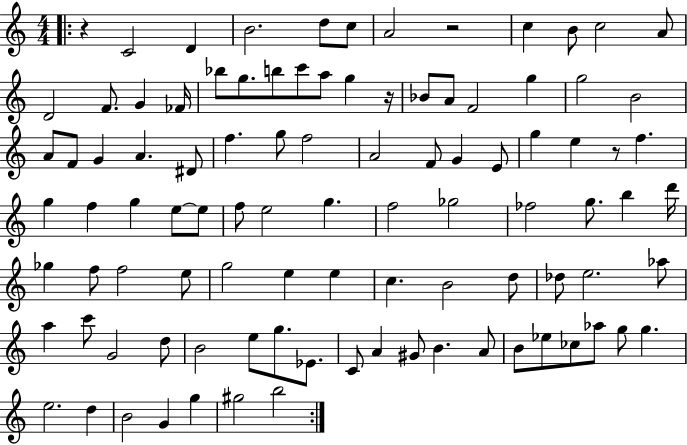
R/q C4/h D4/q B4/h. D5/e C5/e A4/h R/h C5/q B4/e C5/h A4/e D4/h F4/e. G4/q Fb4/s Bb5/e G5/e. B5/e C6/e A5/e G5/q R/s Bb4/e A4/e F4/h G5/q G5/h B4/h A4/e F4/e G4/q A4/q. D#4/e F5/q. G5/e F5/h A4/h F4/e G4/q E4/e G5/q E5/q R/e F5/q. G5/q F5/q G5/q E5/e E5/e F5/e E5/h G5/q. F5/h Gb5/h Fb5/h G5/e. B5/q D6/s Gb5/q F5/e F5/h E5/e G5/h E5/q E5/q C5/q. B4/h D5/e Db5/e E5/h. Ab5/e A5/q C6/e G4/h D5/e B4/h E5/e G5/e. Eb4/e. C4/e A4/q G#4/e B4/q. A4/e B4/e Eb5/e Cb5/e Ab5/e G5/e G5/q. E5/h. D5/q B4/h G4/q G5/q G#5/h B5/h